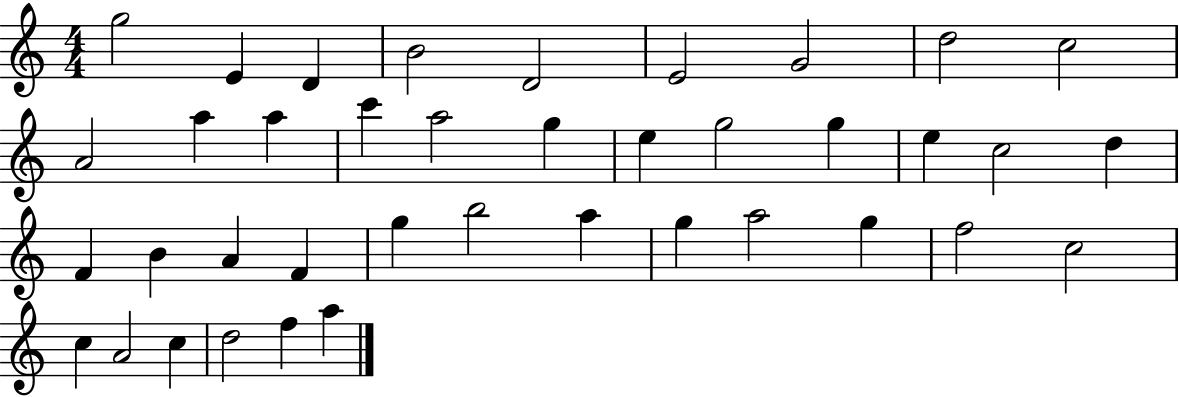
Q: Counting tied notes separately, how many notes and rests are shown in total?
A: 39